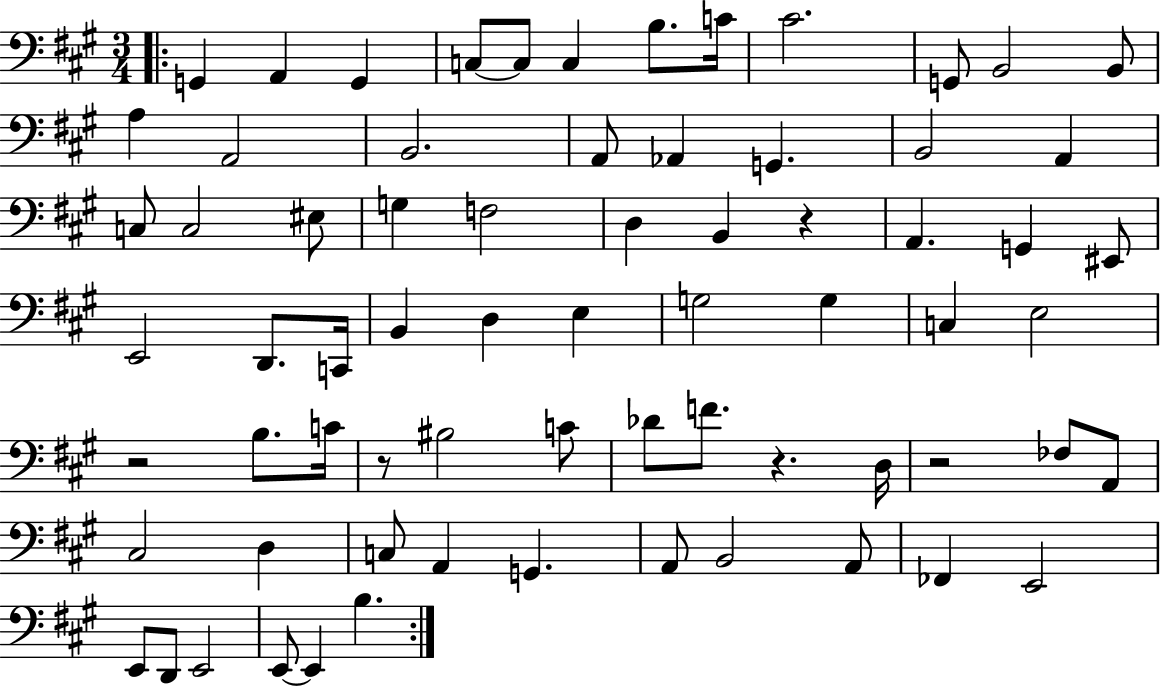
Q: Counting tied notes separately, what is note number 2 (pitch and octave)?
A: A2